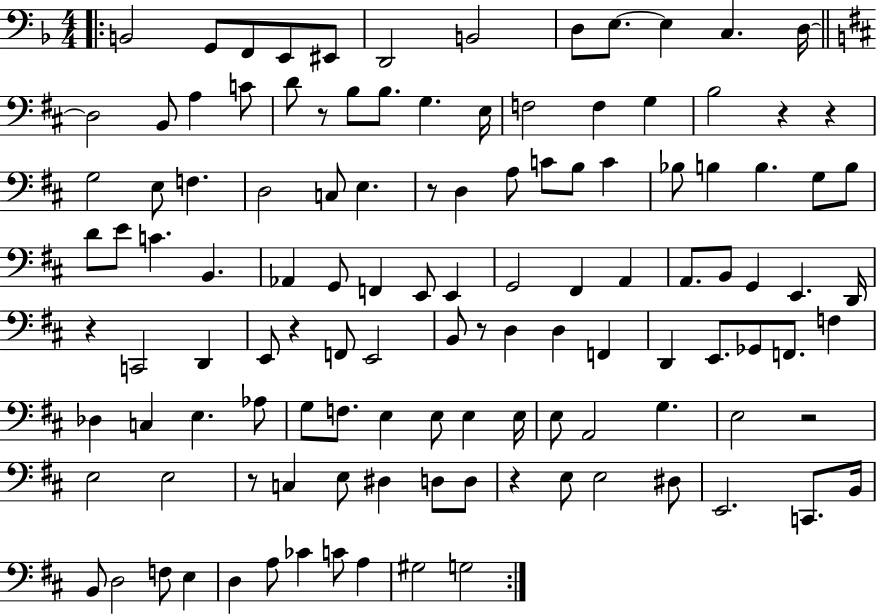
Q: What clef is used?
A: bass